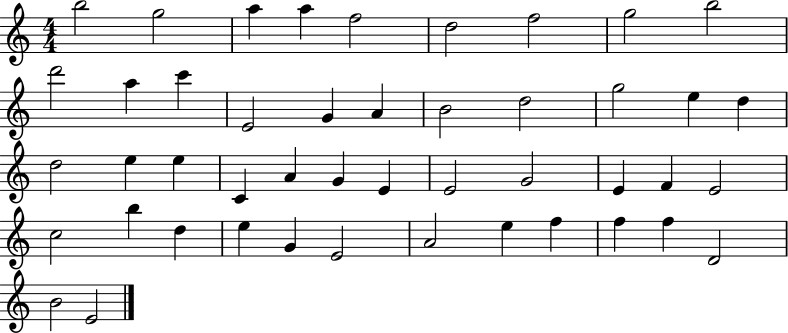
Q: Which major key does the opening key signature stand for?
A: C major